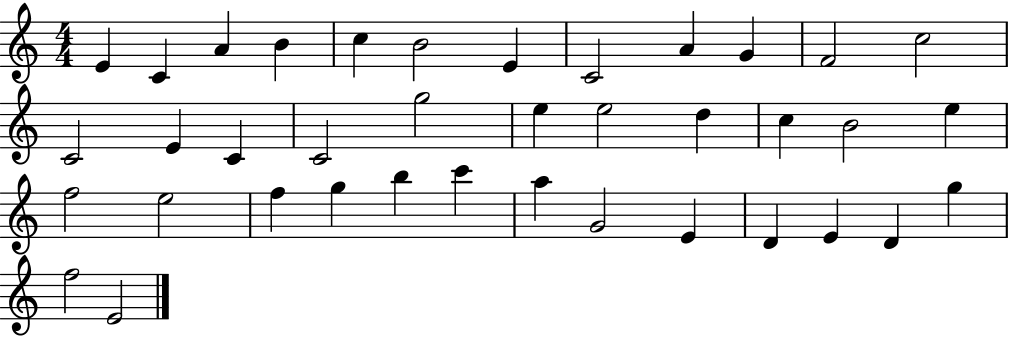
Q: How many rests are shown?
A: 0